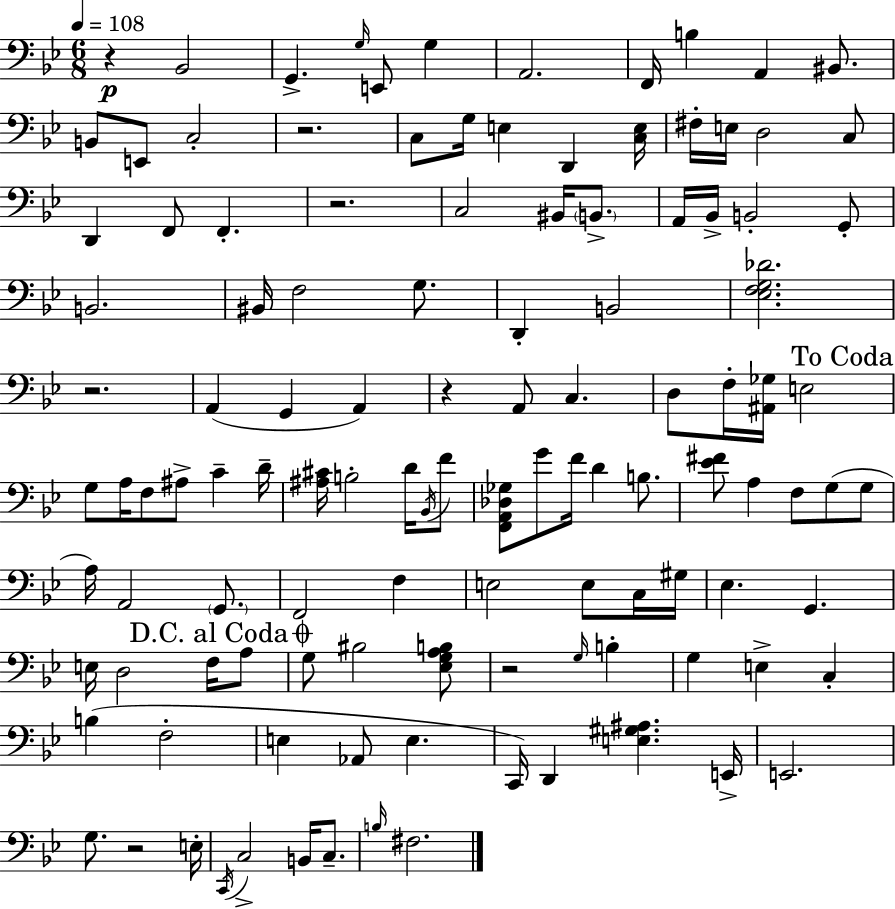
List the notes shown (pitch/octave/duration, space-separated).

R/q Bb2/h G2/q. {G3/s} E2/e G3/q A2/h. F2/s B3/q A2/q B#2/e. B2/e E2/e C3/h R/h. C3/e G3/s E3/q D2/q [C3,E3]/s F#3/s E3/s D3/h C3/e D2/q F2/e F2/q. R/h. C3/h B#2/s B2/e. A2/s Bb2/s B2/h G2/e B2/h. B#2/s F3/h G3/e. D2/q B2/h [Eb3,F3,G3,Db4]/h. R/h. A2/q G2/q A2/q R/q A2/e C3/q. D3/e F3/s [A#2,Gb3]/s E3/h G3/e A3/s F3/e A#3/e C4/q D4/s [A#3,C#4]/s B3/h D4/s {Bb2/s} F4/e [F2,A2,Db3,Gb3]/e G4/e F4/s D4/q B3/e. [Eb4,F#4]/e A3/q F3/e G3/e G3/e A3/s A2/h G2/e. F2/h F3/q E3/h E3/e C3/s G#3/s Eb3/q. G2/q. E3/s D3/h F3/s A3/e G3/e B#3/h [Eb3,G3,A3,B3]/e R/h {G3/s} B3/q G3/q E3/q C3/q B3/q F3/h E3/q Ab2/e E3/q. C2/s D2/q [E3,G#3,A#3]/q. E2/s E2/h. G3/e. R/h E3/s {C2/s} C3/h B2/s C3/e. {B3/s} F#3/h.